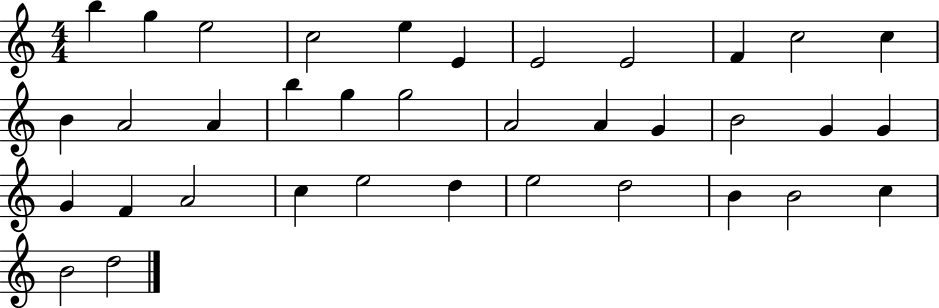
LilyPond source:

{
  \clef treble
  \numericTimeSignature
  \time 4/4
  \key c \major
  b''4 g''4 e''2 | c''2 e''4 e'4 | e'2 e'2 | f'4 c''2 c''4 | \break b'4 a'2 a'4 | b''4 g''4 g''2 | a'2 a'4 g'4 | b'2 g'4 g'4 | \break g'4 f'4 a'2 | c''4 e''2 d''4 | e''2 d''2 | b'4 b'2 c''4 | \break b'2 d''2 | \bar "|."
}